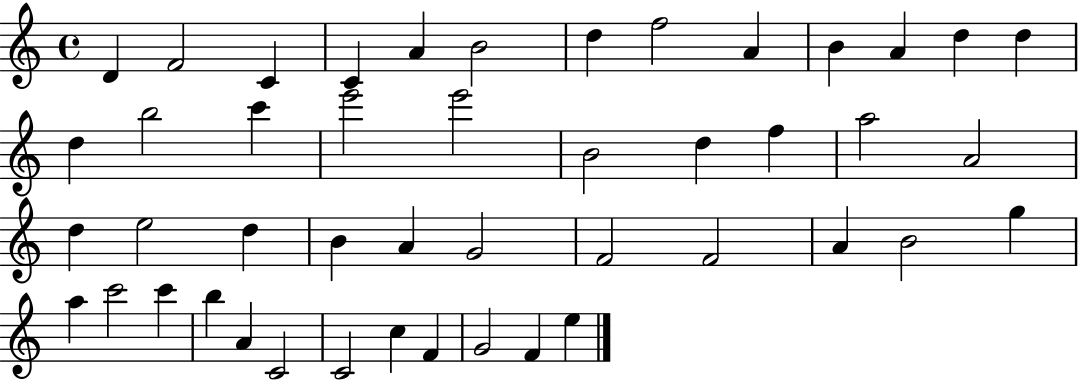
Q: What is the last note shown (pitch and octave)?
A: E5